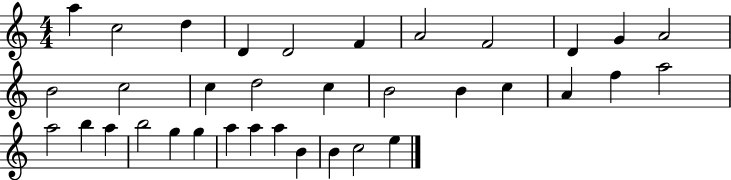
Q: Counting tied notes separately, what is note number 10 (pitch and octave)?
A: G4